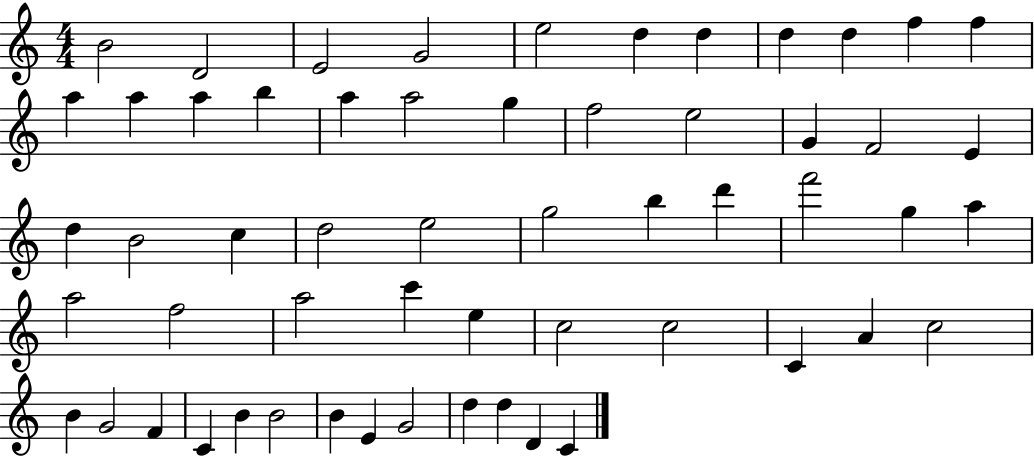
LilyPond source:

{
  \clef treble
  \numericTimeSignature
  \time 4/4
  \key c \major
  b'2 d'2 | e'2 g'2 | e''2 d''4 d''4 | d''4 d''4 f''4 f''4 | \break a''4 a''4 a''4 b''4 | a''4 a''2 g''4 | f''2 e''2 | g'4 f'2 e'4 | \break d''4 b'2 c''4 | d''2 e''2 | g''2 b''4 d'''4 | f'''2 g''4 a''4 | \break a''2 f''2 | a''2 c'''4 e''4 | c''2 c''2 | c'4 a'4 c''2 | \break b'4 g'2 f'4 | c'4 b'4 b'2 | b'4 e'4 g'2 | d''4 d''4 d'4 c'4 | \break \bar "|."
}